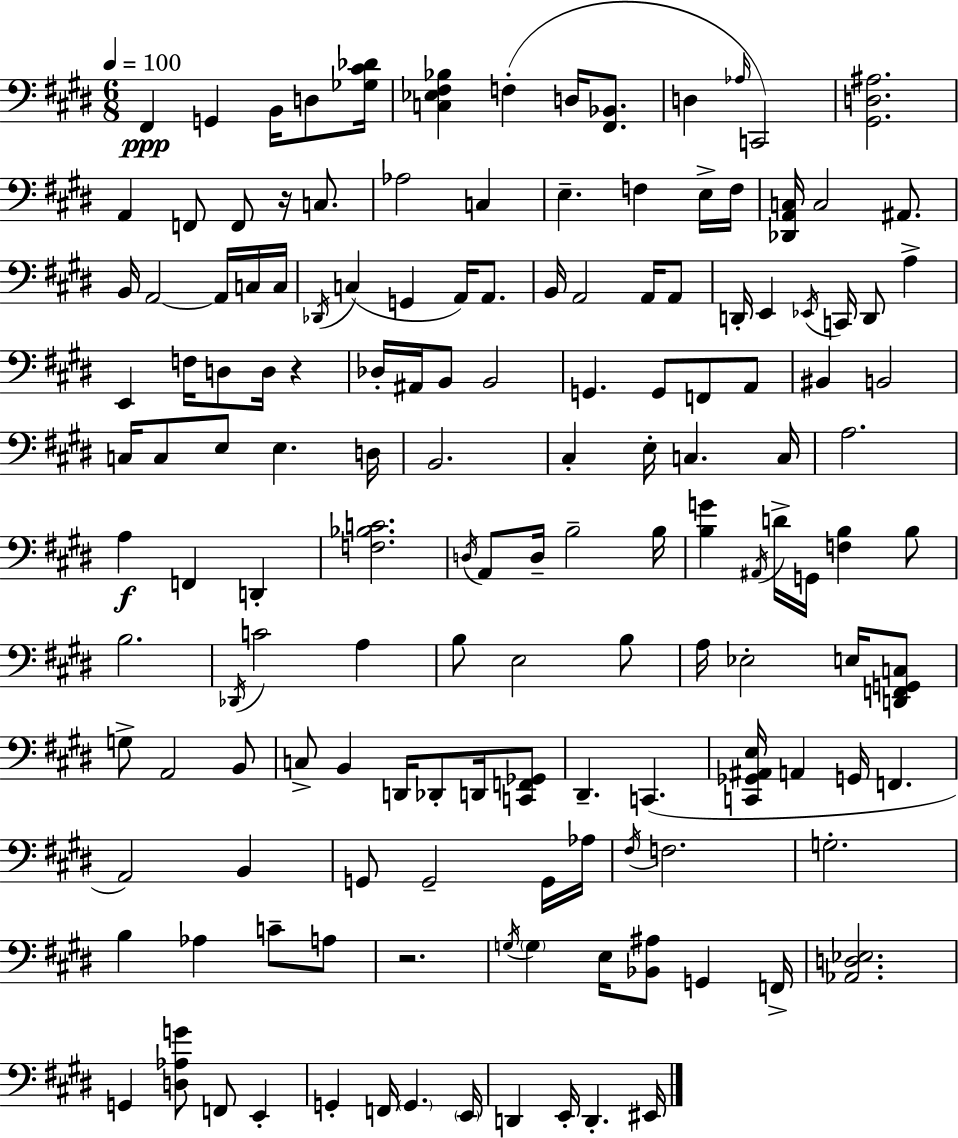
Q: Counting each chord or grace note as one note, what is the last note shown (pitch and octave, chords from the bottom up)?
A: E#2